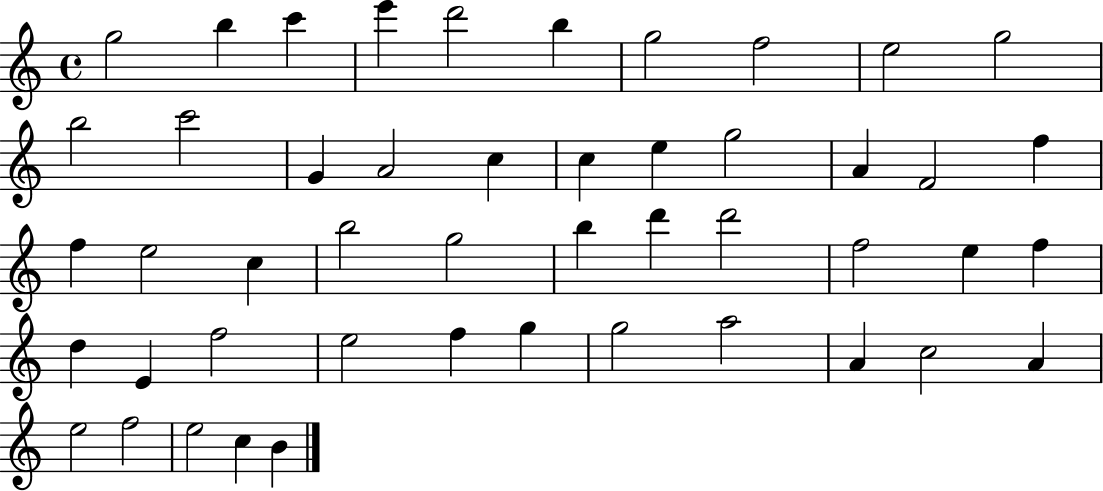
G5/h B5/q C6/q E6/q D6/h B5/q G5/h F5/h E5/h G5/h B5/h C6/h G4/q A4/h C5/q C5/q E5/q G5/h A4/q F4/h F5/q F5/q E5/h C5/q B5/h G5/h B5/q D6/q D6/h F5/h E5/q F5/q D5/q E4/q F5/h E5/h F5/q G5/q G5/h A5/h A4/q C5/h A4/q E5/h F5/h E5/h C5/q B4/q